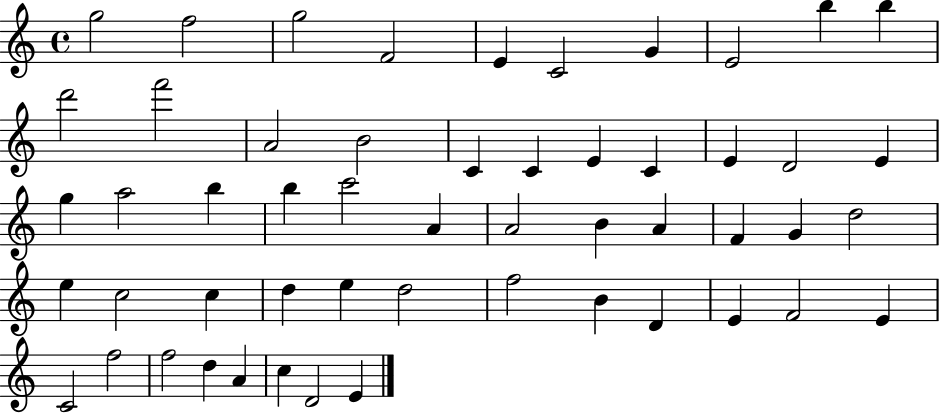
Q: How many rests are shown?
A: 0